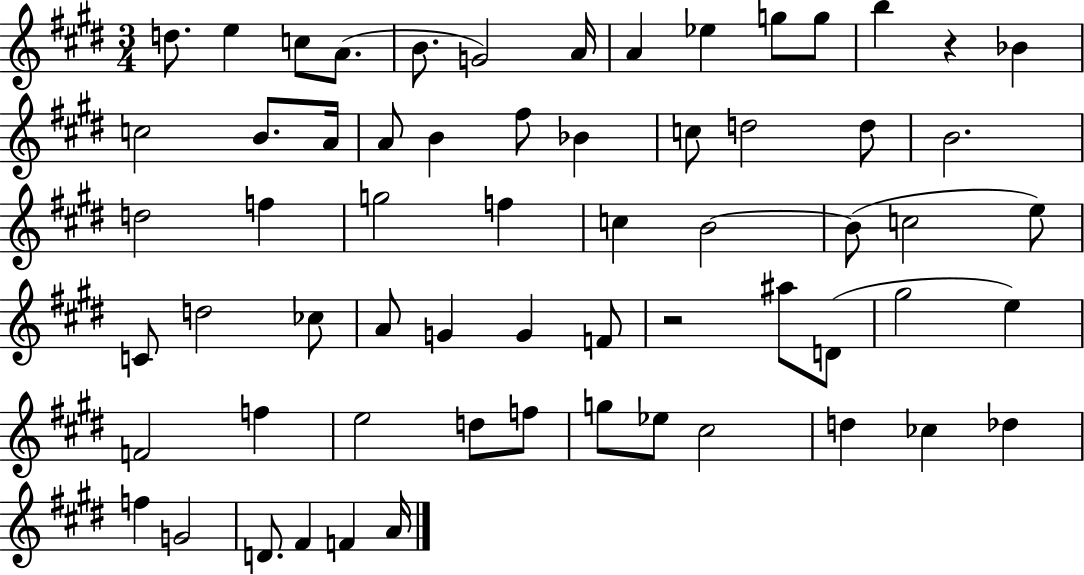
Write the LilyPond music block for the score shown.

{
  \clef treble
  \numericTimeSignature
  \time 3/4
  \key e \major
  d''8. e''4 c''8 a'8.( | b'8. g'2) a'16 | a'4 ees''4 g''8 g''8 | b''4 r4 bes'4 | \break c''2 b'8. a'16 | a'8 b'4 fis''8 bes'4 | c''8 d''2 d''8 | b'2. | \break d''2 f''4 | g''2 f''4 | c''4 b'2~ | b'8( c''2 e''8) | \break c'8 d''2 ces''8 | a'8 g'4 g'4 f'8 | r2 ais''8 d'8( | gis''2 e''4) | \break f'2 f''4 | e''2 d''8 f''8 | g''8 ees''8 cis''2 | d''4 ces''4 des''4 | \break f''4 g'2 | d'8. fis'4 f'4 a'16 | \bar "|."
}